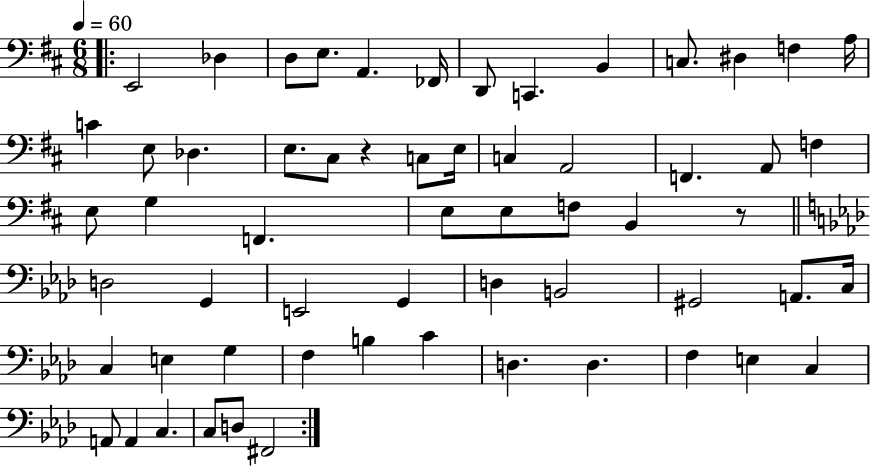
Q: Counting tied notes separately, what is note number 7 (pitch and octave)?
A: D2